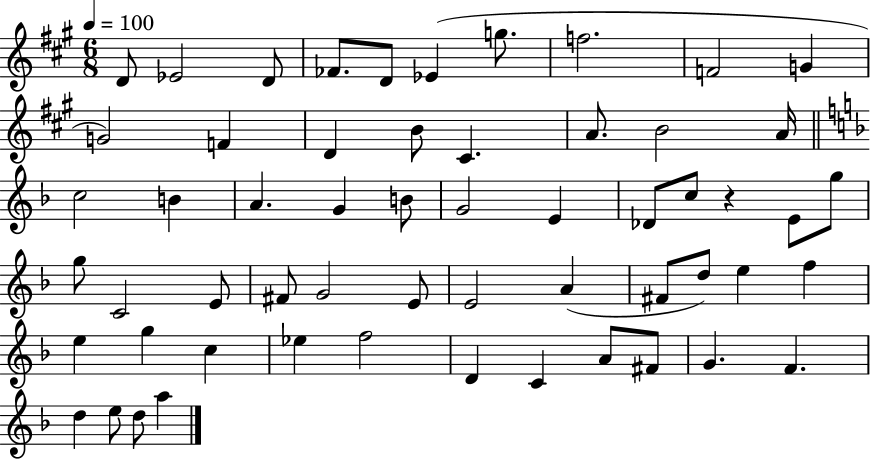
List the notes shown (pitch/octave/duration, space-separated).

D4/e Eb4/h D4/e Fb4/e. D4/e Eb4/q G5/e. F5/h. F4/h G4/q G4/h F4/q D4/q B4/e C#4/q. A4/e. B4/h A4/s C5/h B4/q A4/q. G4/q B4/e G4/h E4/q Db4/e C5/e R/q E4/e G5/e G5/e C4/h E4/e F#4/e G4/h E4/e E4/h A4/q F#4/e D5/e E5/q F5/q E5/q G5/q C5/q Eb5/q F5/h D4/q C4/q A4/e F#4/e G4/q. F4/q. D5/q E5/e D5/e A5/q